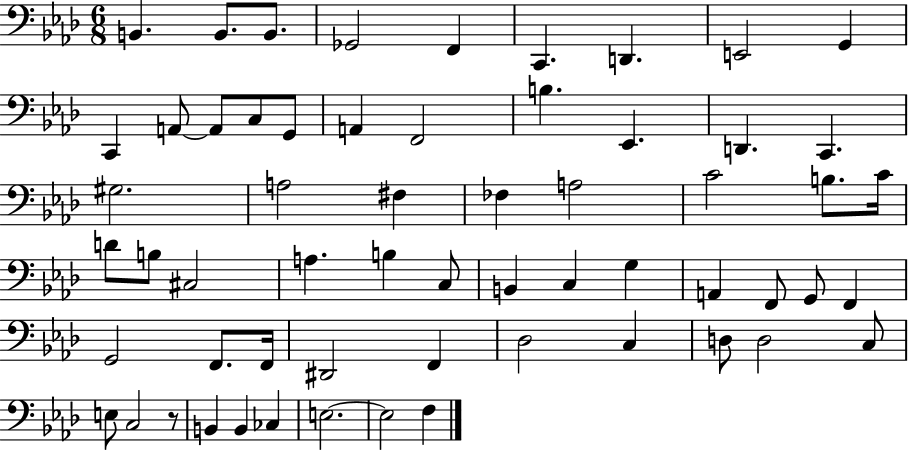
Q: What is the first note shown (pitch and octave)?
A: B2